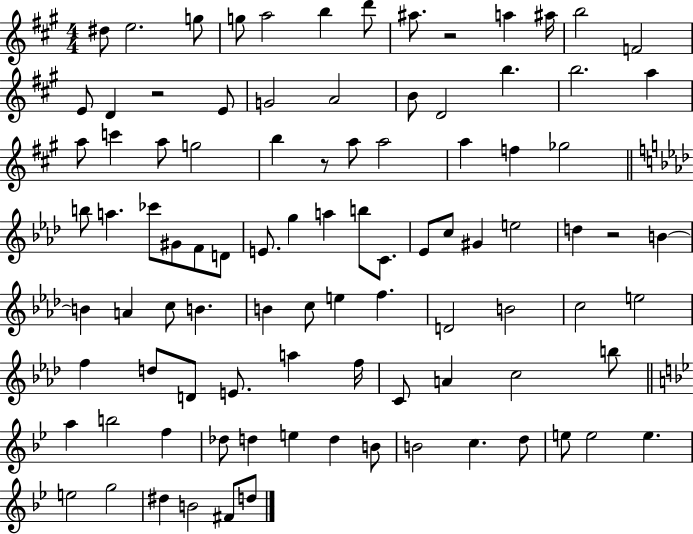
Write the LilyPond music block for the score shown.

{
  \clef treble
  \numericTimeSignature
  \time 4/4
  \key a \major
  dis''8 e''2. g''8 | g''8 a''2 b''4 d'''8 | ais''8. r2 a''4 ais''16 | b''2 f'2 | \break e'8 d'4 r2 e'8 | g'2 a'2 | b'8 d'2 b''4. | b''2. a''4 | \break a''8 c'''4 a''8 g''2 | b''4 r8 a''8 a''2 | a''4 f''4 ges''2 | \bar "||" \break \key f \minor b''8 a''4. ces'''8 gis'8 f'8 d'8 | e'8. g''4 a''4 b''8 c'8. | ees'8 c''8 gis'4 e''2 | d''4 r2 b'4~ | \break b'4 a'4 c''8 b'4. | b'4 c''8 e''4 f''4. | d'2 b'2 | c''2 e''2 | \break f''4 d''8 d'8 e'8. a''4 f''16 | c'8 a'4 c''2 b''8 | \bar "||" \break \key bes \major a''4 b''2 f''4 | des''8 d''4 e''4 d''4 b'8 | b'2 c''4. d''8 | e''8 e''2 e''4. | \break e''2 g''2 | dis''4 b'2 fis'8 d''8 | \bar "|."
}